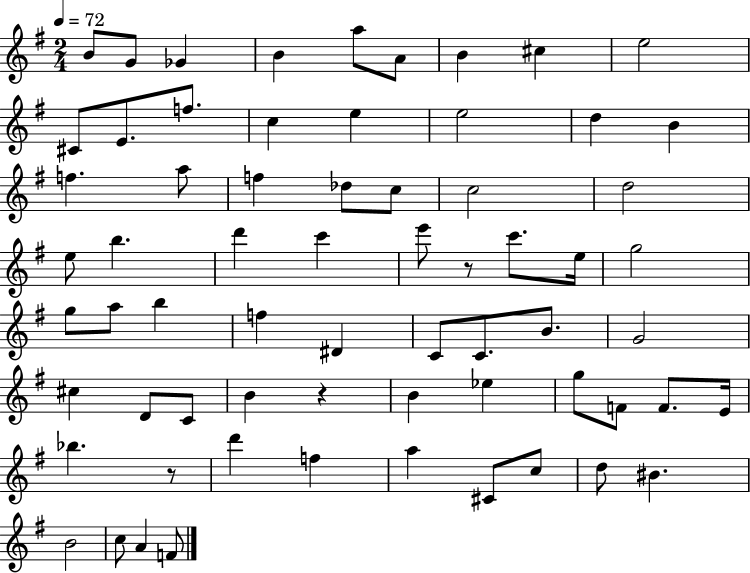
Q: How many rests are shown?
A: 3